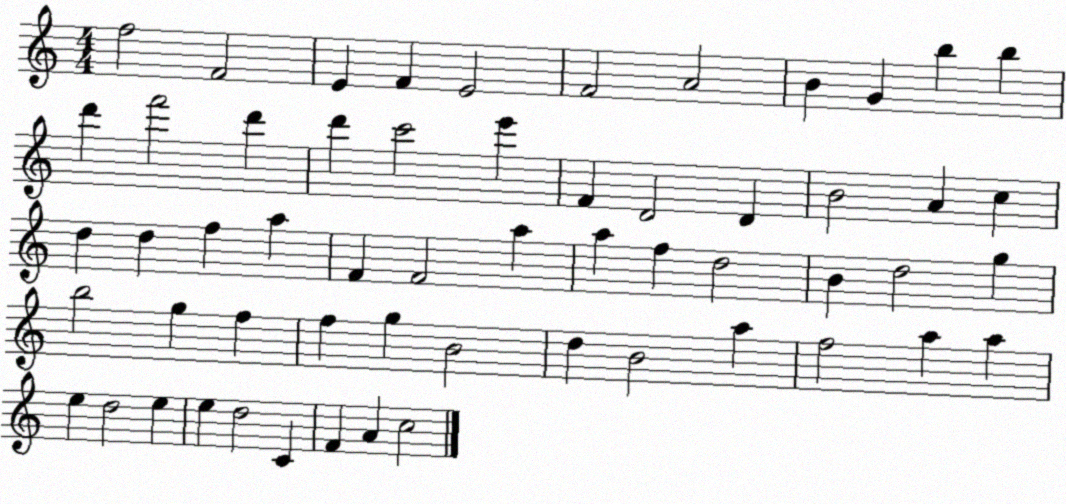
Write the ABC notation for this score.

X:1
T:
M:4/4
L:1/8
K:C
f4 F4 | E2 F2 E4 | F4 A4 | B2 G2 b2 b2 |
d'2 f'4 d'2 | d'2 c'4 e'2 | F2 D4 D2 | B4 A2 c2 |
d2 d2 f2 a2 | F2 F4 a2 | a2 f2 d4 | B2 d4 g2 |
b4 g2 f2 | f2 g2 B4 | d2 B4 a2 | f4 a2 a2 |
e2 d4 e2 | e2 d4 C2 | F2 A2 c4 |]